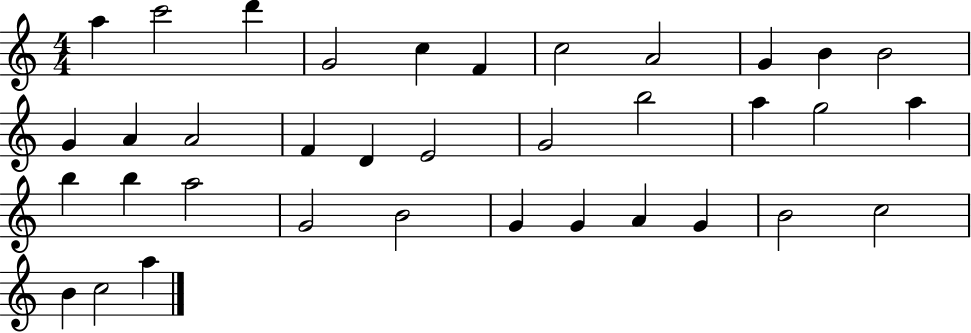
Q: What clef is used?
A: treble